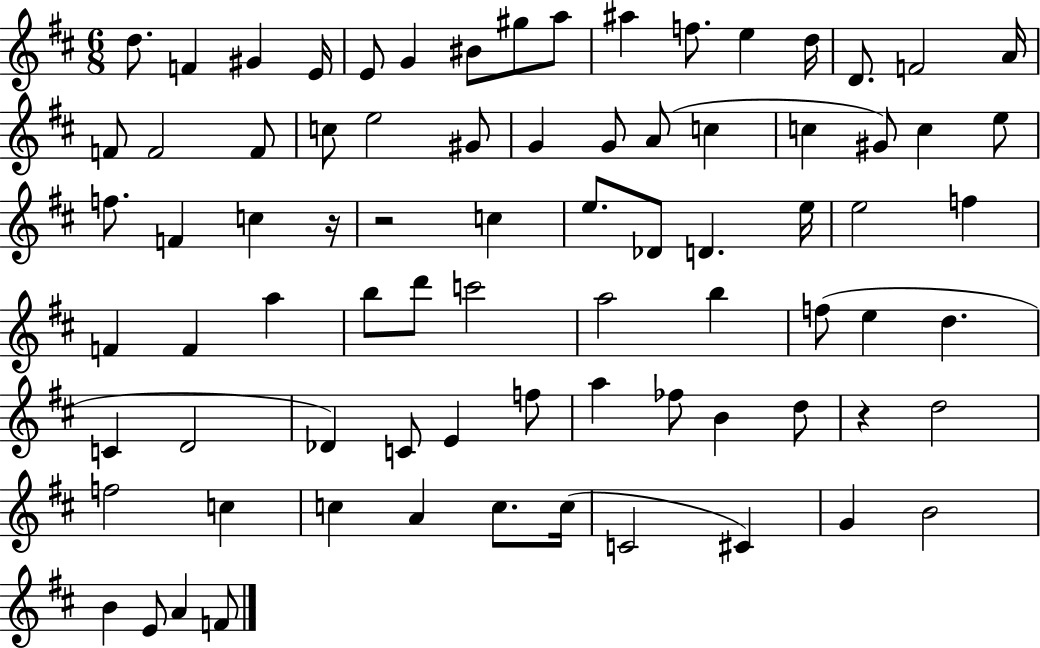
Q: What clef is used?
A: treble